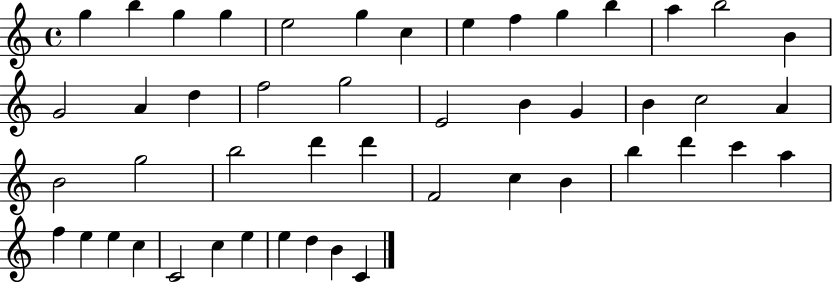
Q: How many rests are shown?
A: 0